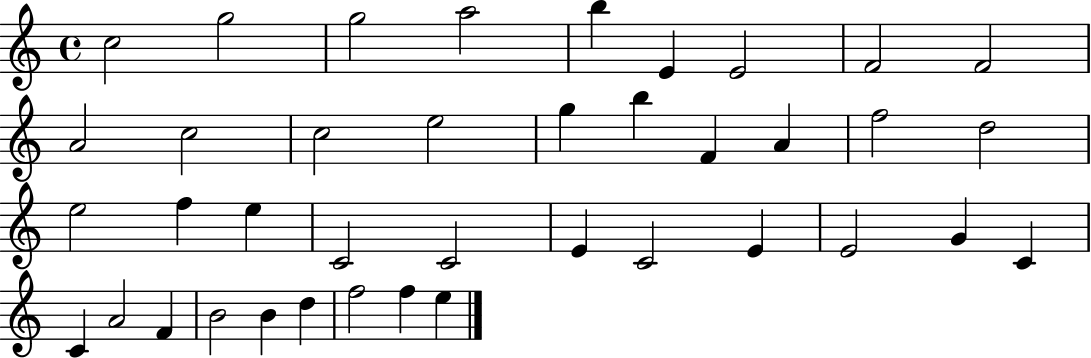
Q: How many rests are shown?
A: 0